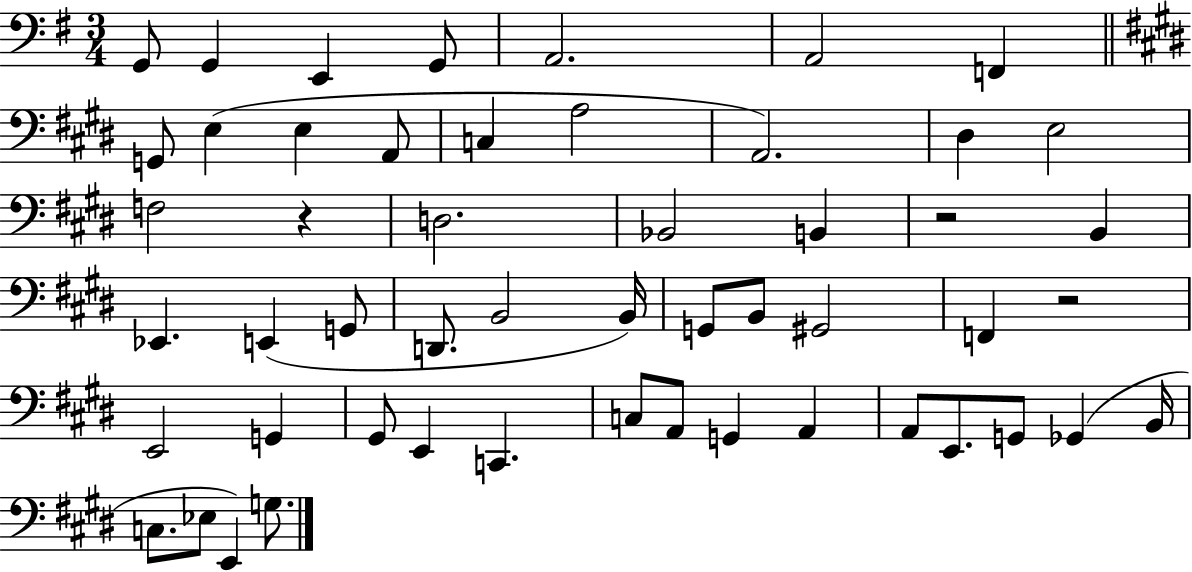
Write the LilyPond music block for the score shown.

{
  \clef bass
  \numericTimeSignature
  \time 3/4
  \key g \major
  g,8 g,4 e,4 g,8 | a,2. | a,2 f,4 | \bar "||" \break \key e \major g,8 e4( e4 a,8 | c4 a2 | a,2.) | dis4 e2 | \break f2 r4 | d2. | bes,2 b,4 | r2 b,4 | \break ees,4. e,4( g,8 | d,8. b,2 b,16) | g,8 b,8 gis,2 | f,4 r2 | \break e,2 g,4 | gis,8 e,4 c,4. | c8 a,8 g,4 a,4 | a,8 e,8. g,8 ges,4( b,16 | \break c8. ees8 e,4) g8. | \bar "|."
}